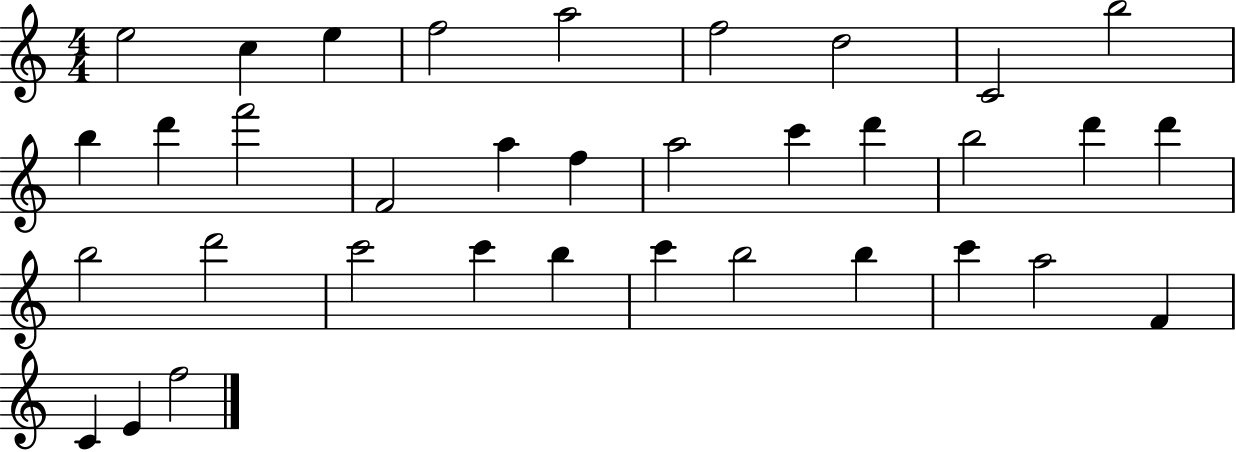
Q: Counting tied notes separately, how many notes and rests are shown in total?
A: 35